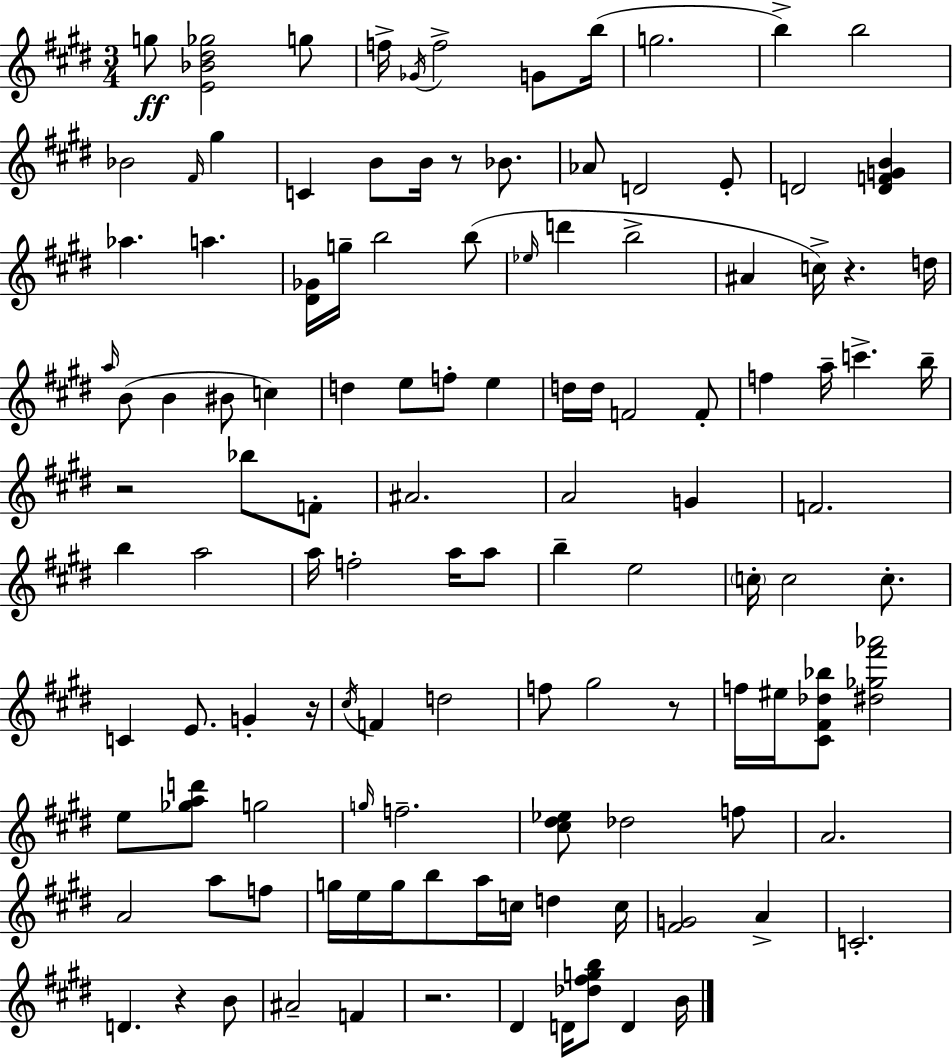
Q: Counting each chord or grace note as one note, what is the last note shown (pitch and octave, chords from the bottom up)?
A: B4